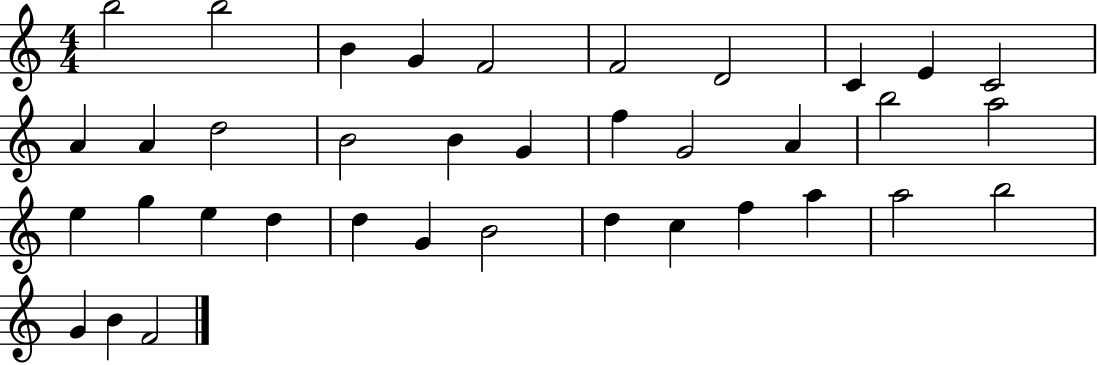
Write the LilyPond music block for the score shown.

{
  \clef treble
  \numericTimeSignature
  \time 4/4
  \key c \major
  b''2 b''2 | b'4 g'4 f'2 | f'2 d'2 | c'4 e'4 c'2 | \break a'4 a'4 d''2 | b'2 b'4 g'4 | f''4 g'2 a'4 | b''2 a''2 | \break e''4 g''4 e''4 d''4 | d''4 g'4 b'2 | d''4 c''4 f''4 a''4 | a''2 b''2 | \break g'4 b'4 f'2 | \bar "|."
}